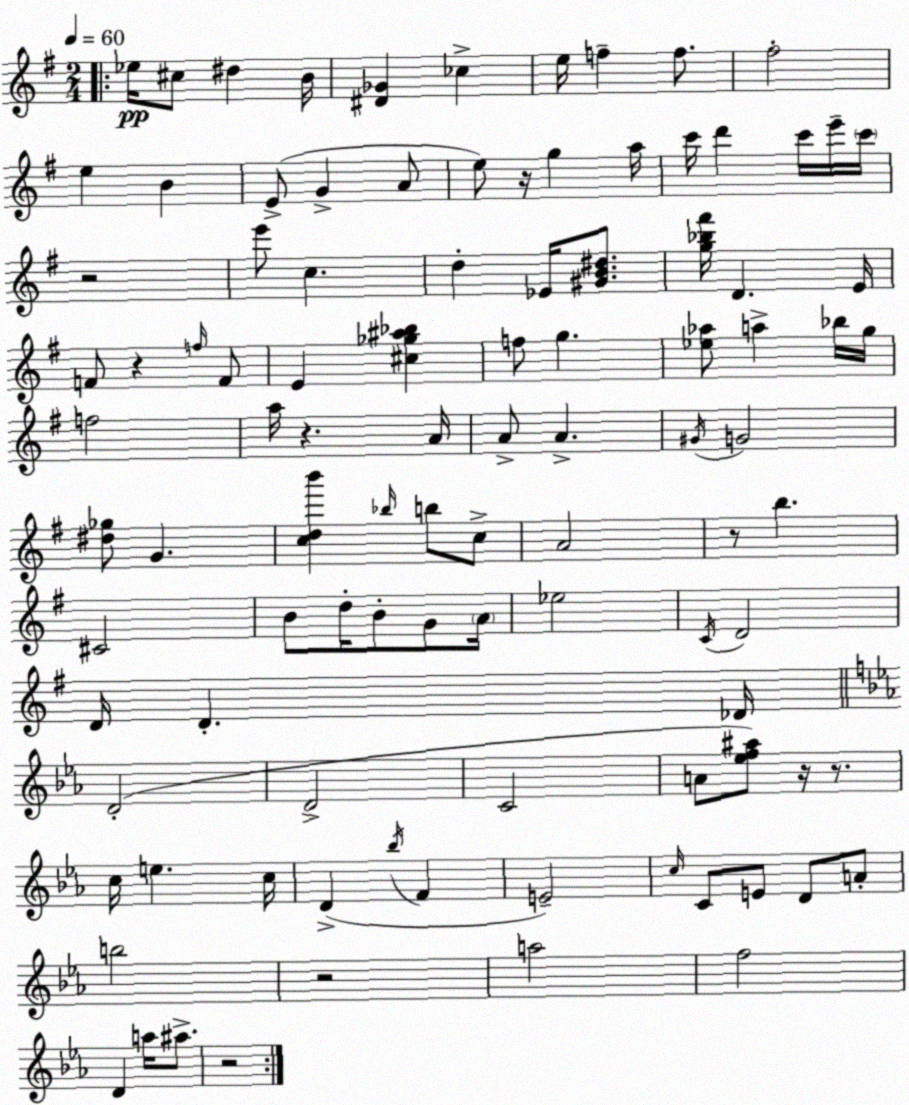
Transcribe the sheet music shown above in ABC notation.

X:1
T:
M:2/4
L:1/8
Q:1/4=60
K:Em
|: !pp!_e/2 ^c ^d2 B/2 | [^D_G]2 !accent!_c2 | e/2 !tenuto!=f2 =f3/2 | .f4 |
e2 B2 | (!accent!E !accent!G2 A | e) z/2 g2 a/2 | c'/2 d'2 c'/2 !tenuto!e'/2 c'/2 |
z4 | e' c3 | .d2 _E/2 [^GB^d]3/2 | [g_bf']/2 D3 E/2 |
=F z2 {=f/2} =F | E2 [^c_g^a_b]2 | =f g3 | [_e_a] !accent!=a2 _b/2 g/2 |
=f4 | a/2 z3 A/2 | !accent!A !accent!A3 | {/^G/2} =G4 |
[^d_g] =G3 | [cdb']2 {_b/2} =b !accent!c | A4 | z b3 |
^C4 | B .d/2 .B G A/2 | _e4 | {/C/2} D4 |
D/2 .D3 _D/2 ||
K:Eb
(.D4 | !accent!D4 | C4 | =A [ef^a]) z/2 z3/2 |
c/2 =e3 c/2 | (!accent!D2 {/b/2} F2 | !tenuto!=E4) | {c/2} C =E D .=A |
=b4 | z4 | =a4 | f4 |
D2 =a/2 !accent!^a3/2 | z4 :|